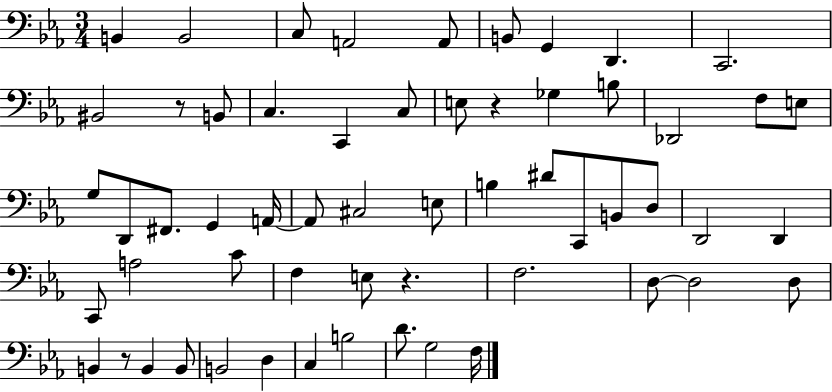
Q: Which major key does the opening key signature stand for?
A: Eb major